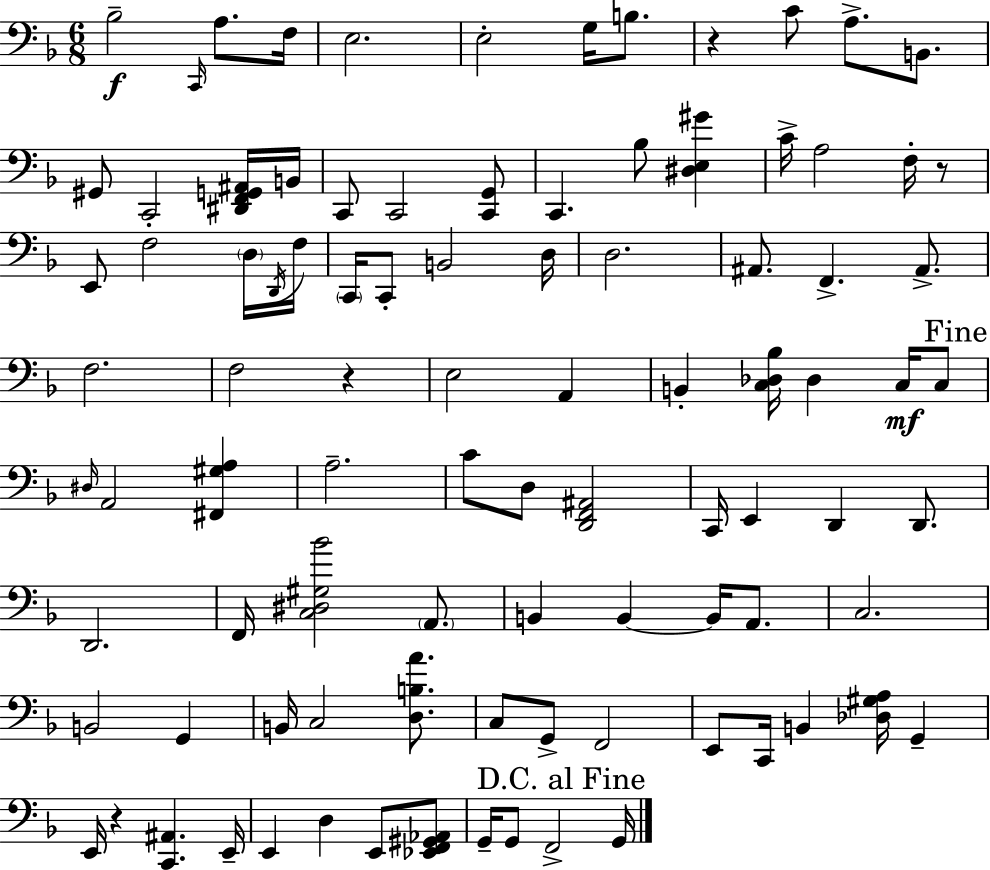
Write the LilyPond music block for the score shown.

{
  \clef bass
  \numericTimeSignature
  \time 6/8
  \key d \minor
  bes2--\f \grace { c,16 } a8. f16 | e2. | e2-. g16 b8. | r4 c'8 a8.-> b,8. | \break gis,8 c,2-. <dis, f, g, ais,>16 b,16 | c,8 c,2 <c, g,>8 | c,4. bes8 <dis e gis'>4 | c'16-> a2 f16-. r8 | \break e,8 f2 \parenthesize d16 \acciaccatura { d,16 } f16 | \parenthesize c,16 c,8-. b,2 d16 | d2. | ais,8. f,4.-> ais,8.-> | \break f2. | f2 r4 | e2 a,4 | b,4-. <c des bes>16 des4 c16\mf c8 | \break \once \override Score.RehearsalMark.break-visibility = #begin-of-line-invisible \once \override Score.RehearsalMark.self-alignment-X = #RIGHT \mark "Fine" \grace { dis16 } a,2 <fis, gis a>4 | a2.-- | c'8 d8 <d, f, ais,>2 | c,16 e,4 d,4 d,8. | \break d,2. | f,16 <c dis gis bes'>2 \parenthesize a,8. | b,4 b,4~ b,16 a,8. | c2. | \break b,2 g,4 | b,16 c2 <d b a'>8. | c8 g,8-> f,2 | e,8 c,16 b,4 <des gis a>16 g,4-- | \break e,16 r4 <c, ais,>4. e,16-- | e,4 d4 e,8 <ees, f, gis, aes,>8 | g,16-- g,8 f,2-> g,16 | \once \override Score.RehearsalMark.break-visibility = #begin-of-line-invisible \once \override Score.RehearsalMark.self-alignment-X = #RIGHT \mark "D.C. al Fine" \bar "|."
}